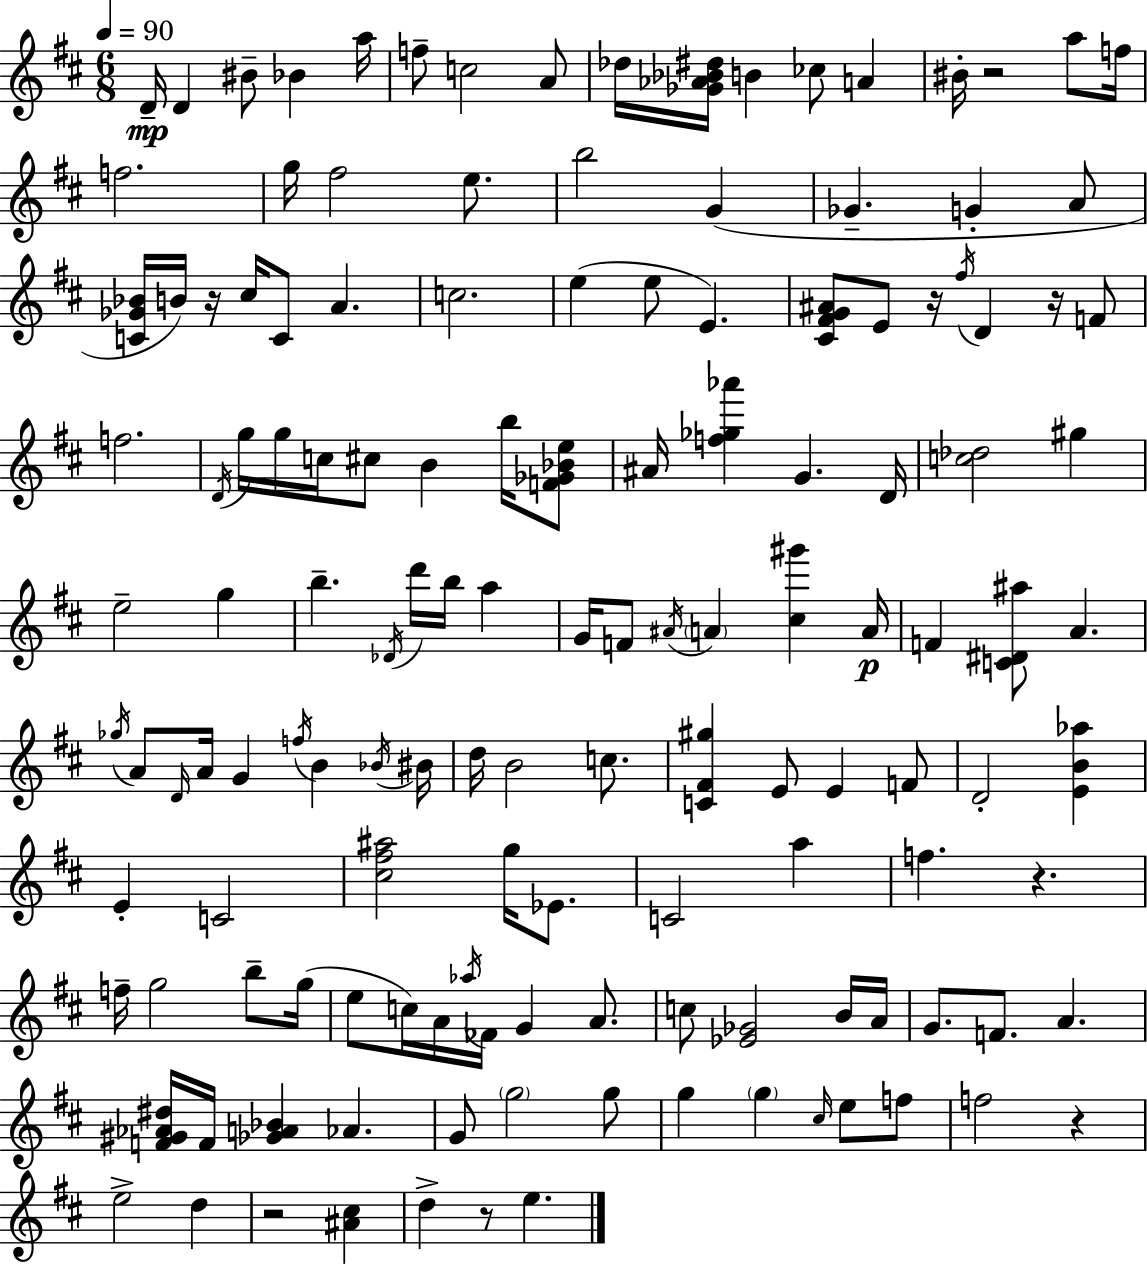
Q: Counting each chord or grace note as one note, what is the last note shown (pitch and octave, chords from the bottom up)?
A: E5